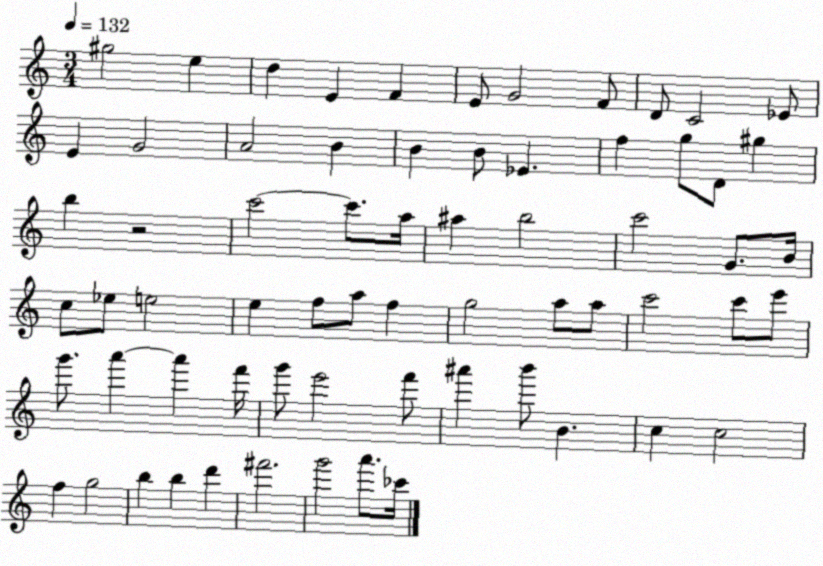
X:1
T:
M:3/4
L:1/8
Q:1/4=132
K:C
^g4 e2 | d2 E2 F2 | E G4 F | D C4 _E |
E2 G4 | A4 B2 | B2 B _E3 | f2 g D ^g2 |
b2 z4 | c'4- c'3/2 a/2 | ^a2 b4 | c'4 G3/2 B/2 |
c _e =e4 | e2 f a f2 | g4 a a | c'4 c' e' |
g'3/2 a'2- a'2 f'/2 | g' e'4 f' | ^a'2 b' B3 | c2 c4 |
f2 g4 | b2 b2 d'2 | ^f'6 | g'4 a'3/2 _c'/2 |]